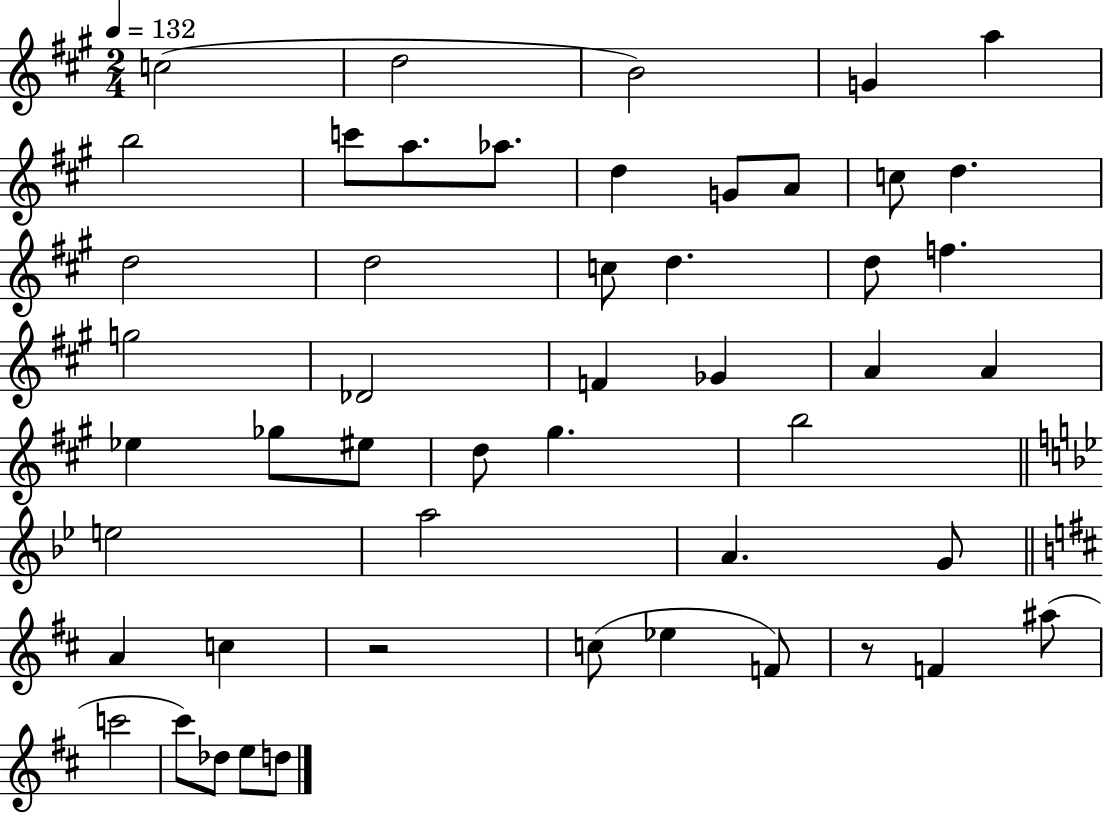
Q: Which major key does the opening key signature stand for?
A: A major